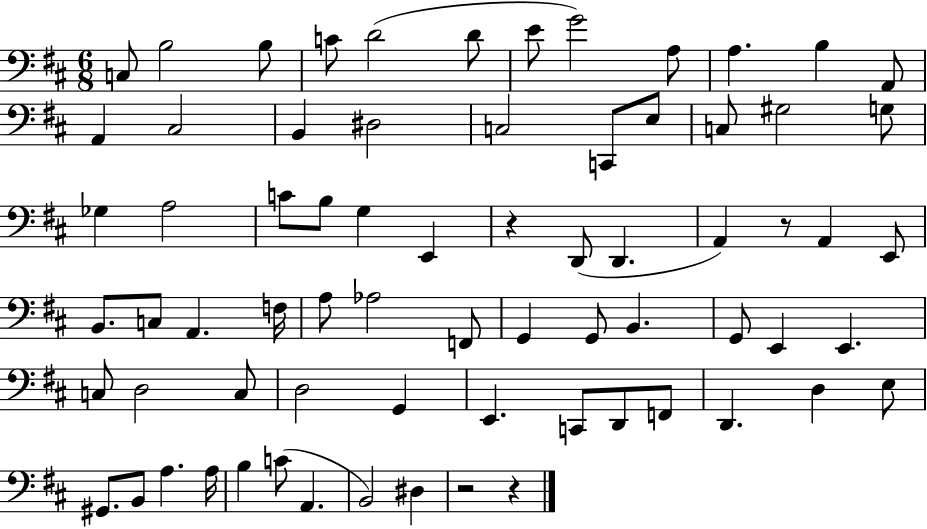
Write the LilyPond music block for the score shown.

{
  \clef bass
  \numericTimeSignature
  \time 6/8
  \key d \major
  c8 b2 b8 | c'8 d'2( d'8 | e'8 g'2) a8 | a4. b4 a,8 | \break a,4 cis2 | b,4 dis2 | c2 c,8 e8 | c8 gis2 g8 | \break ges4 a2 | c'8 b8 g4 e,4 | r4 d,8( d,4. | a,4) r8 a,4 e,8 | \break b,8. c8 a,4. f16 | a8 aes2 f,8 | g,4 g,8 b,4. | g,8 e,4 e,4. | \break c8 d2 c8 | d2 g,4 | e,4. c,8 d,8 f,8 | d,4. d4 e8 | \break gis,8. b,8 a4. a16 | b4 c'8( a,4. | b,2) dis4 | r2 r4 | \break \bar "|."
}